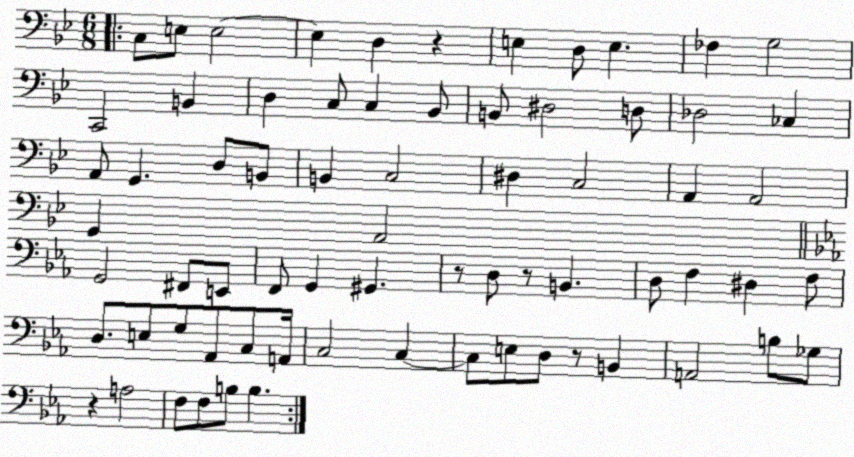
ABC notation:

X:1
T:
M:6/8
L:1/8
K:Bb clef=bass
|: C, =E, =E,4- | =E,2 D,2 z2 | =E,2 D, =E,3 | _F,2 G,4 |
C,,4 =B,,2 | D,2 C, C,2 B,, | =B,, ^D,4 =D, | _D,4 _C,2 |
A,, G,,3 D, =B,, | =B,,2 C,4 | ^D,2 C,4 | A,,2 A,,4 |
G,,2 A,,4 ||
K:Cm clef=bass
G,,4 ^F,, =E,, | F,, G,,2 ^G,,3 | z D, z =B,,3 | D, F,2 ^D,2 F, |
D,3/2 =E, G, A,, C, =A,,/2 | C,4 C,2- | C, =E, D, z =B,,2 | =A,,4 =B, _G, |
z2 =A,4 | F, F, =B, =B,3 :|